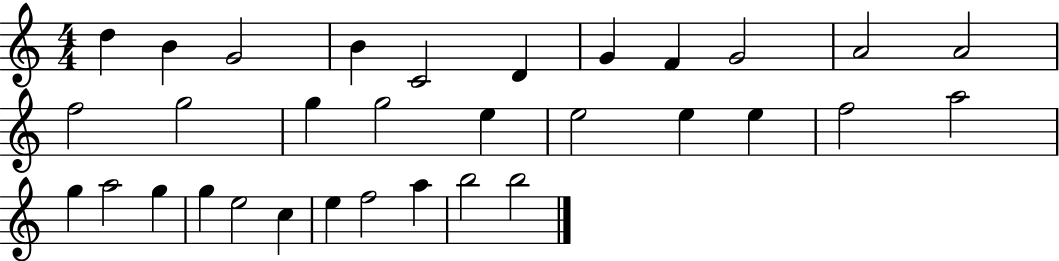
{
  \clef treble
  \numericTimeSignature
  \time 4/4
  \key c \major
  d''4 b'4 g'2 | b'4 c'2 d'4 | g'4 f'4 g'2 | a'2 a'2 | \break f''2 g''2 | g''4 g''2 e''4 | e''2 e''4 e''4 | f''2 a''2 | \break g''4 a''2 g''4 | g''4 e''2 c''4 | e''4 f''2 a''4 | b''2 b''2 | \break \bar "|."
}